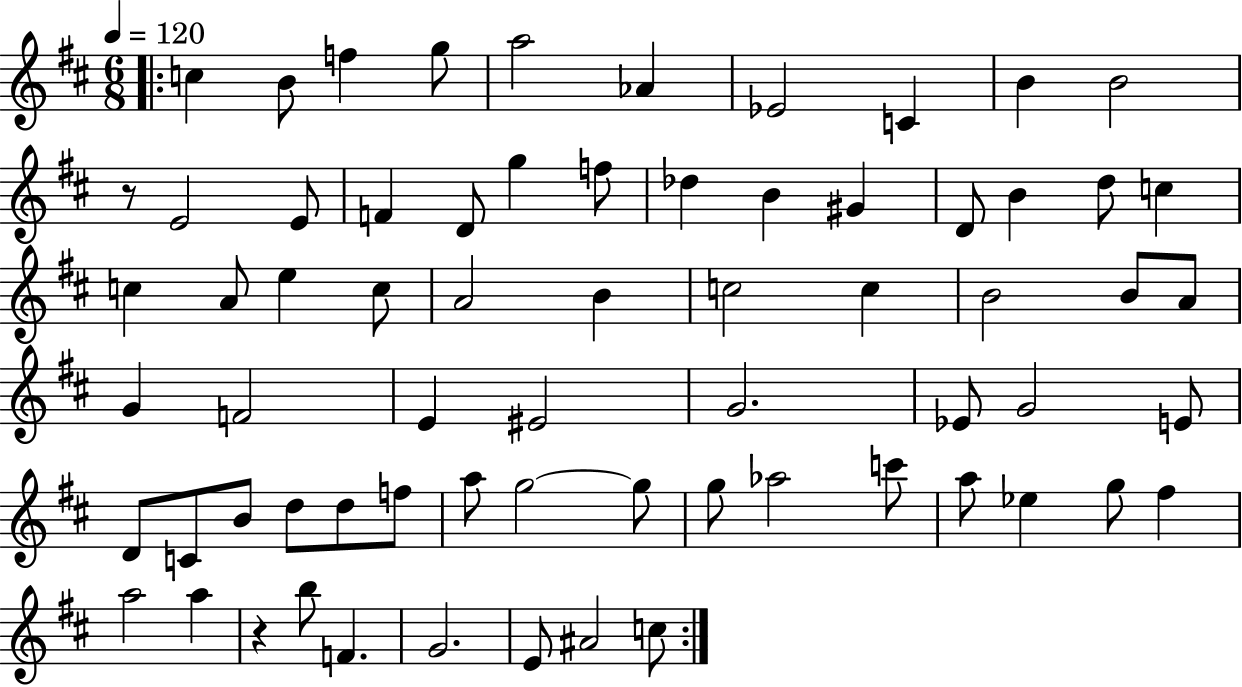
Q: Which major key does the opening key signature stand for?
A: D major